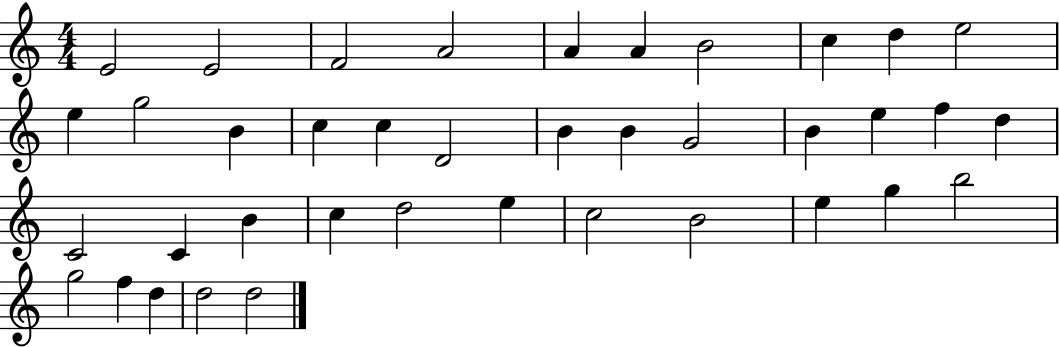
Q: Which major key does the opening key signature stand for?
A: C major